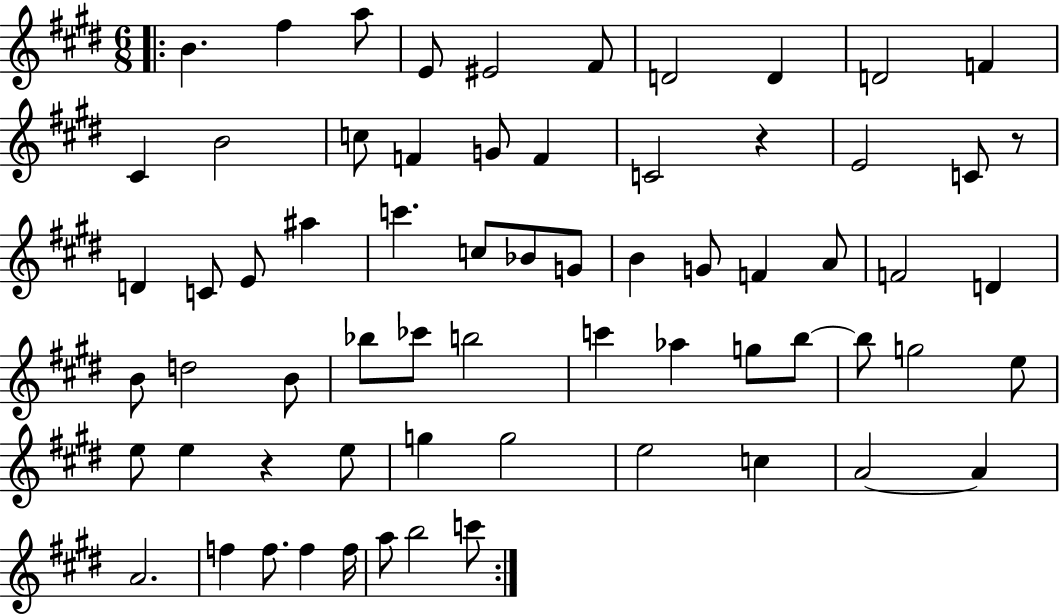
B4/q. F#5/q A5/e E4/e E#4/h F#4/e D4/h D4/q D4/h F4/q C#4/q B4/h C5/e F4/q G4/e F4/q C4/h R/q E4/h C4/e R/e D4/q C4/e E4/e A#5/q C6/q. C5/e Bb4/e G4/e B4/q G4/e F4/q A4/e F4/h D4/q B4/e D5/h B4/e Bb5/e Cb6/e B5/h C6/q Ab5/q G5/e B5/e B5/e G5/h E5/e E5/e E5/q R/q E5/e G5/q G5/h E5/h C5/q A4/h A4/q A4/h. F5/q F5/e. F5/q F5/s A5/e B5/h C6/e